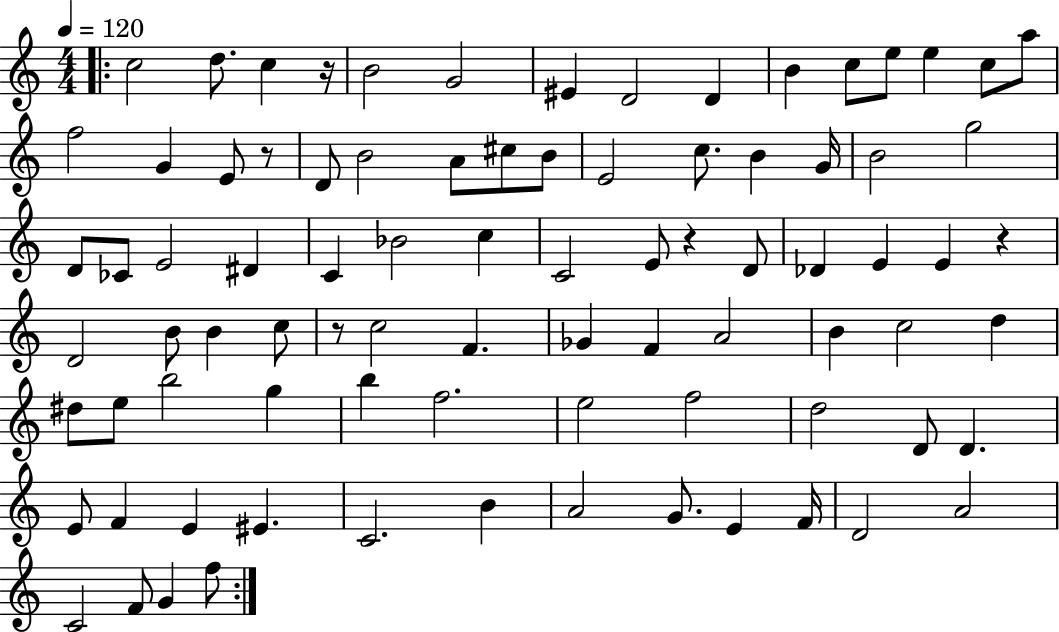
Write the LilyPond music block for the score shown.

{
  \clef treble
  \numericTimeSignature
  \time 4/4
  \key c \major
  \tempo 4 = 120
  \repeat volta 2 { \bar ".|:" c''2 d''8. c''4 r16 | b'2 g'2 | eis'4 d'2 d'4 | b'4 c''8 e''8 e''4 c''8 a''8 | \break f''2 g'4 e'8 r8 | d'8 b'2 a'8 cis''8 b'8 | e'2 c''8. b'4 g'16 | b'2 g''2 | \break d'8 ces'8 e'2 dis'4 | c'4 bes'2 c''4 | c'2 e'8 r4 d'8 | des'4 e'4 e'4 r4 | \break d'2 b'8 b'4 c''8 | r8 c''2 f'4. | ges'4 f'4 a'2 | b'4 c''2 d''4 | \break dis''8 e''8 b''2 g''4 | b''4 f''2. | e''2 f''2 | d''2 d'8 d'4. | \break e'8 f'4 e'4 eis'4. | c'2. b'4 | a'2 g'8. e'4 f'16 | d'2 a'2 | \break c'2 f'8 g'4 f''8 | }
}